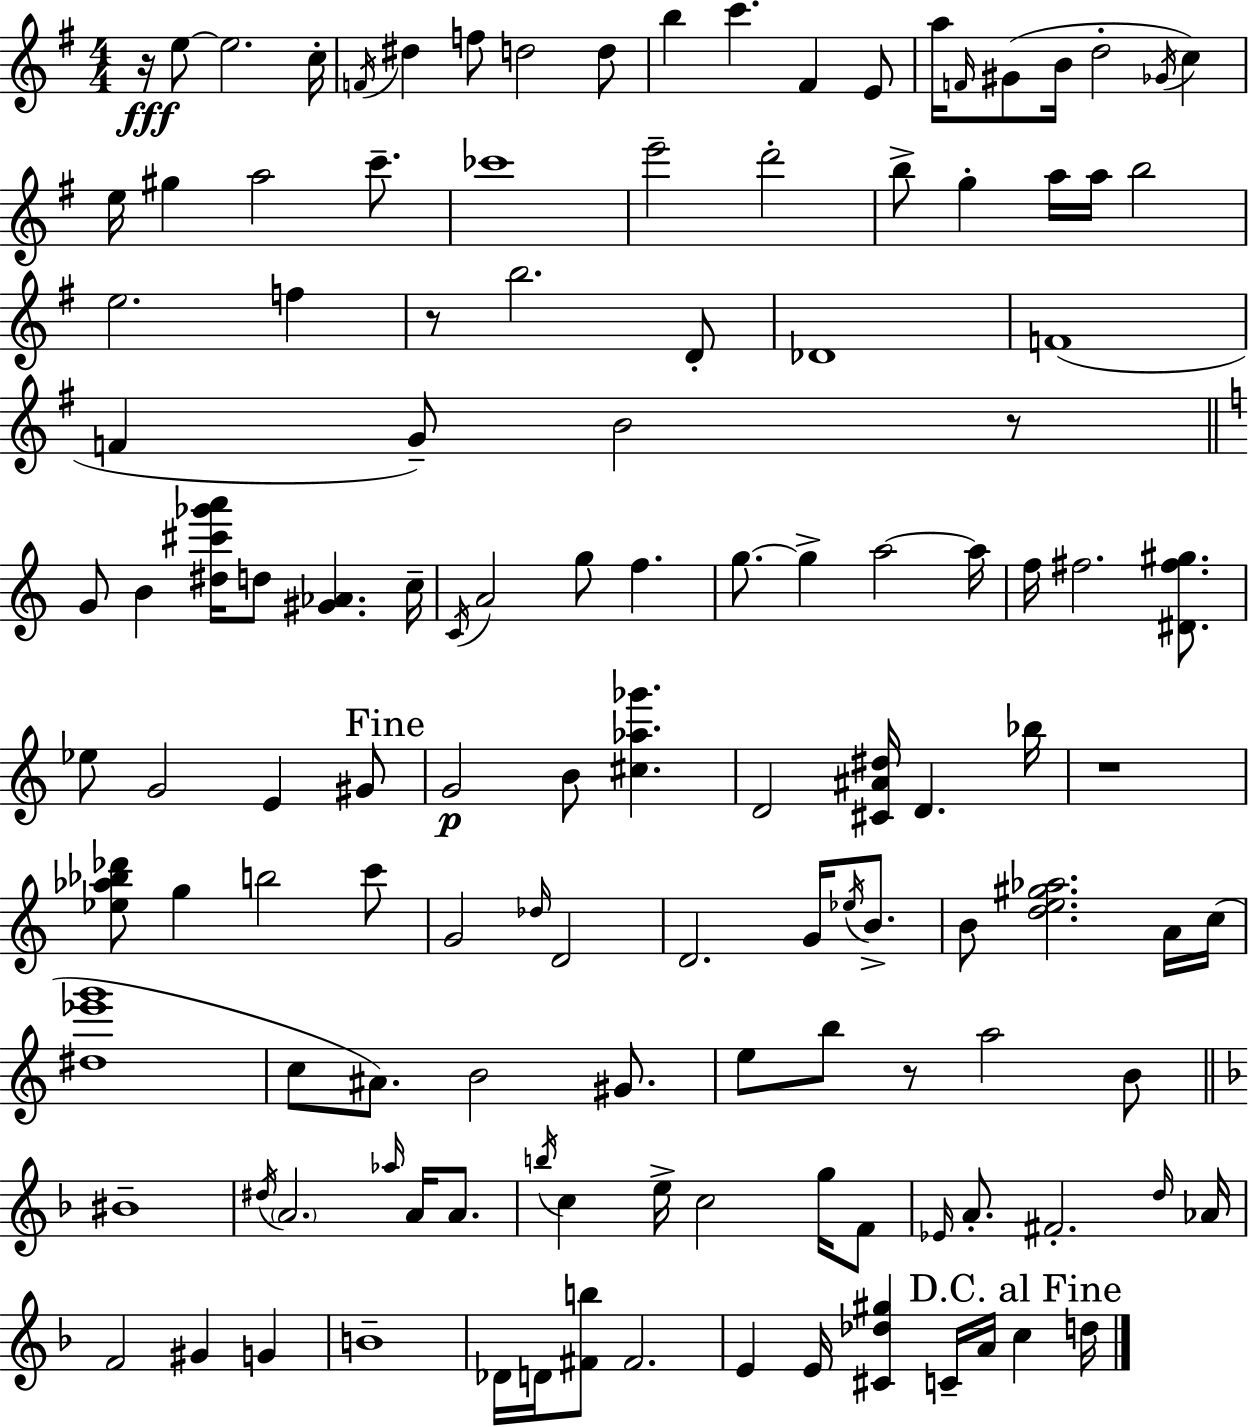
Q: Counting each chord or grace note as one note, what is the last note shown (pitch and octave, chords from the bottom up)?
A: D5